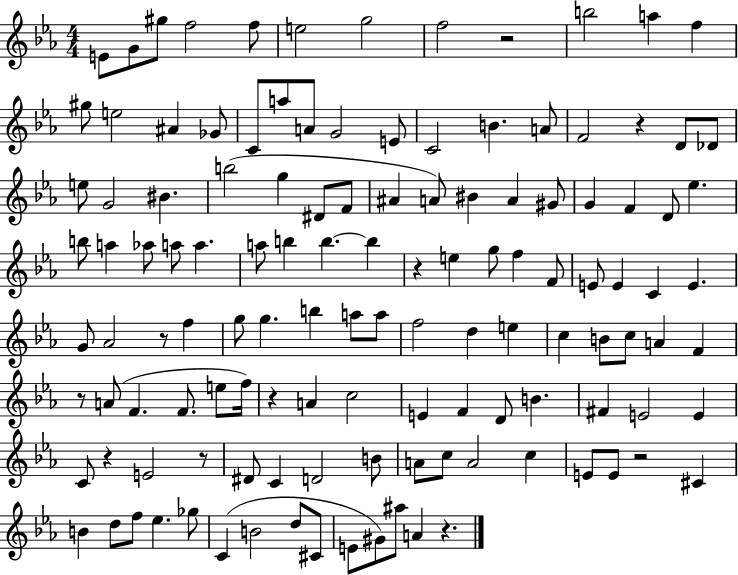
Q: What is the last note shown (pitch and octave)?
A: A4